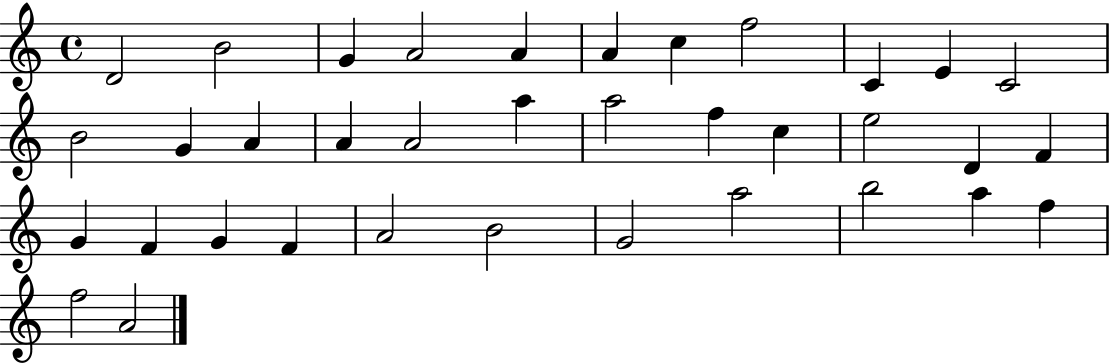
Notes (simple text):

D4/h B4/h G4/q A4/h A4/q A4/q C5/q F5/h C4/q E4/q C4/h B4/h G4/q A4/q A4/q A4/h A5/q A5/h F5/q C5/q E5/h D4/q F4/q G4/q F4/q G4/q F4/q A4/h B4/h G4/h A5/h B5/h A5/q F5/q F5/h A4/h